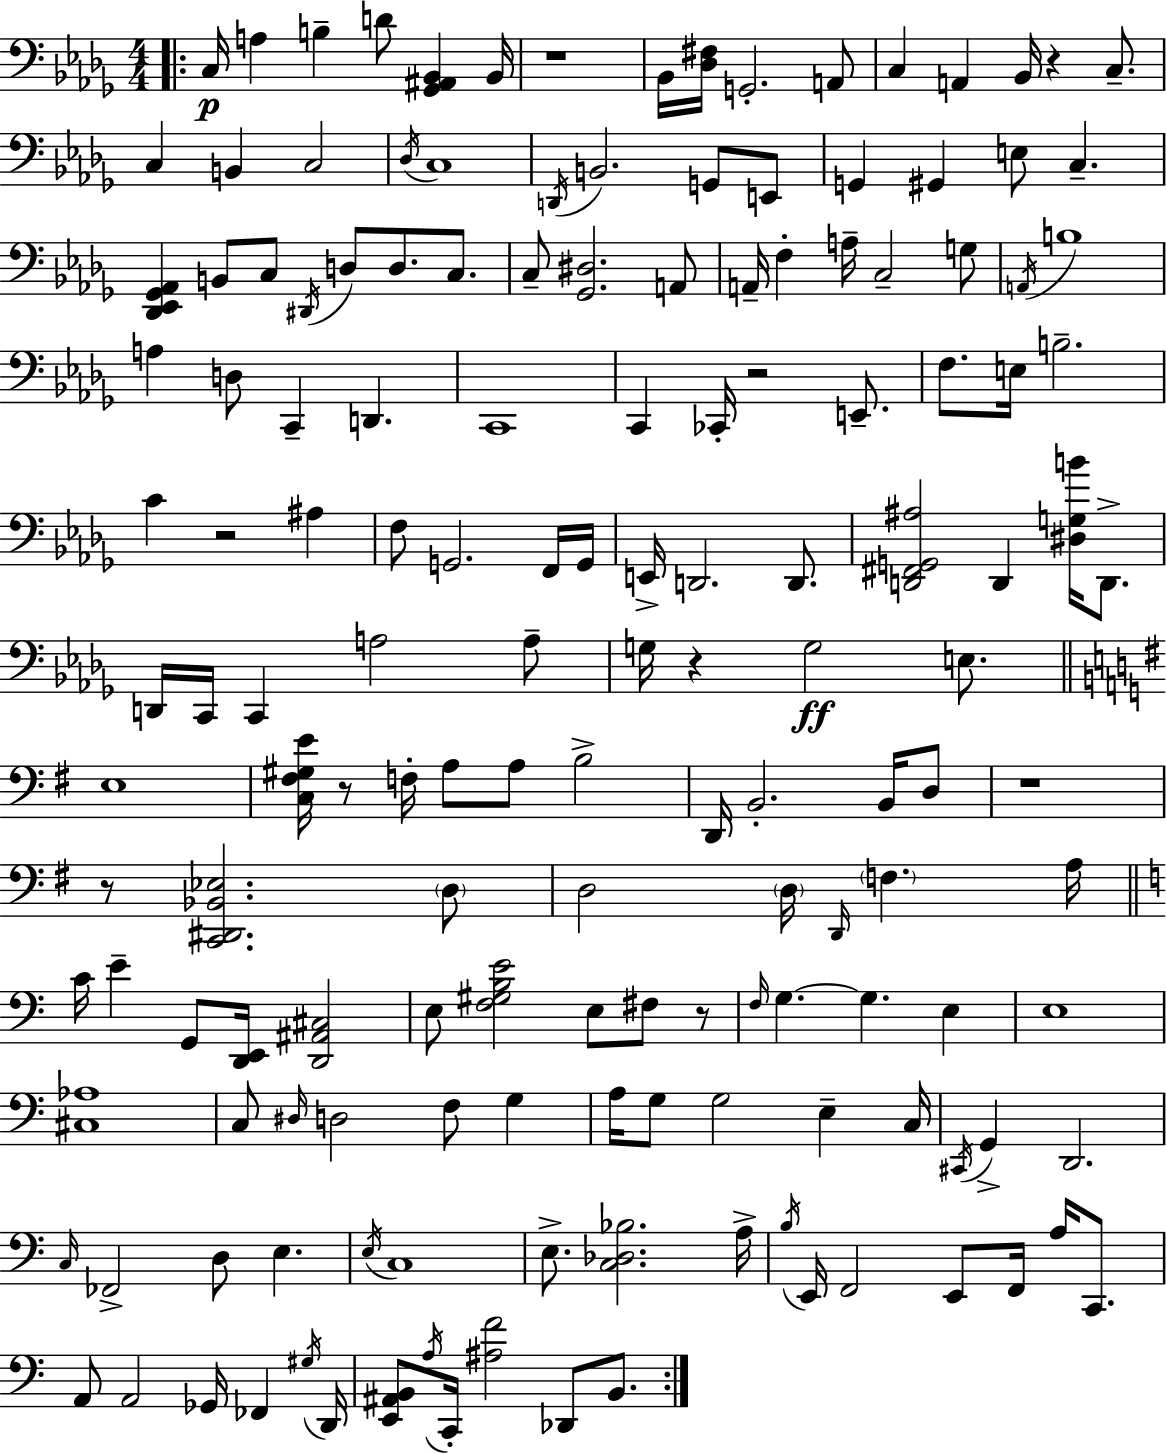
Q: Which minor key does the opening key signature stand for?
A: Bb minor